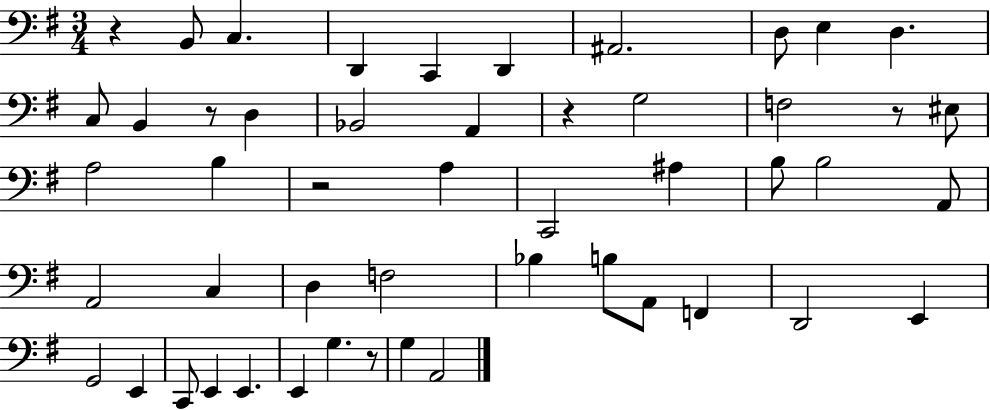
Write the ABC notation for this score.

X:1
T:
M:3/4
L:1/8
K:G clef=bass
z2 B,, C,3 | D,,2 C,,2 D,,2 | ^A,,6 | D, E,2 D,3 |
C, B,,2 z D,2 | _B,,4 A,,2 | z2 G,4 | =F,4 z ^E, |
A,4 B,2 | z4 A,2 | C,,4 ^A,2 | B, B,4 A,, |
A,,4 C,2 | D,2 =F,4 | _B,2 =B, A,, =F,,2 | D,,4 E,,2 |
G,,4 E,,2 | C,, E,,2 E,,3 | E,,2 G,3 z | G,2 A,,4 |]